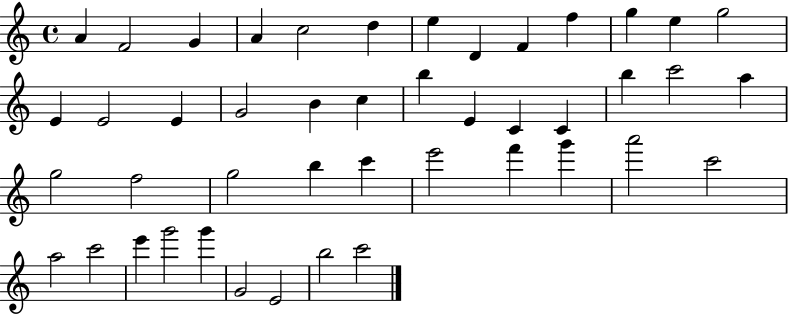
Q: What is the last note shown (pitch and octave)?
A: C6